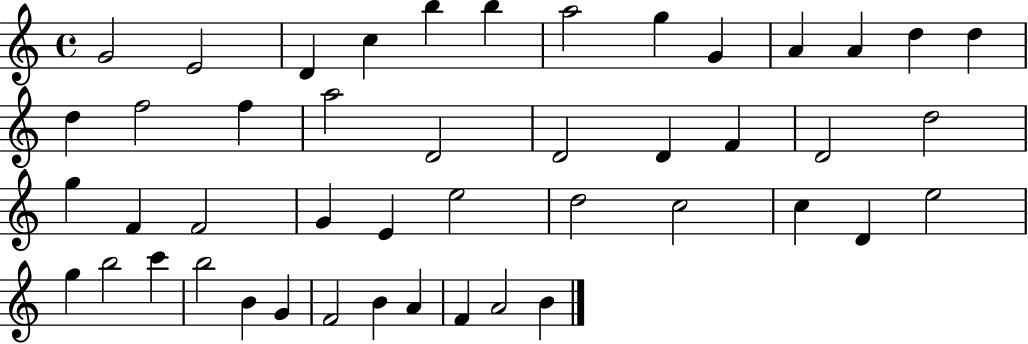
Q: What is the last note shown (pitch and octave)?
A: B4